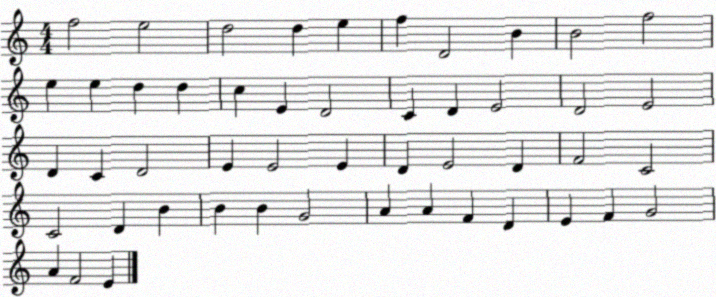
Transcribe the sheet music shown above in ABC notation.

X:1
T:
M:4/4
L:1/8
K:C
f4 e4 | d4 d2 e2 | f2 D4 B2 | B4 f4 |
e2 e2 d2 d2 | c2 E2 D4 | C2 D2 E4 | D4 E4 |
D2 C2 D4 | E2 E4 E2 | D2 E4 D2 | F4 C4 |
C4 D2 B2 | B2 B2 G4 | A2 A2 F2 D2 | E2 F2 G4 |
A2 F4 E2 |]